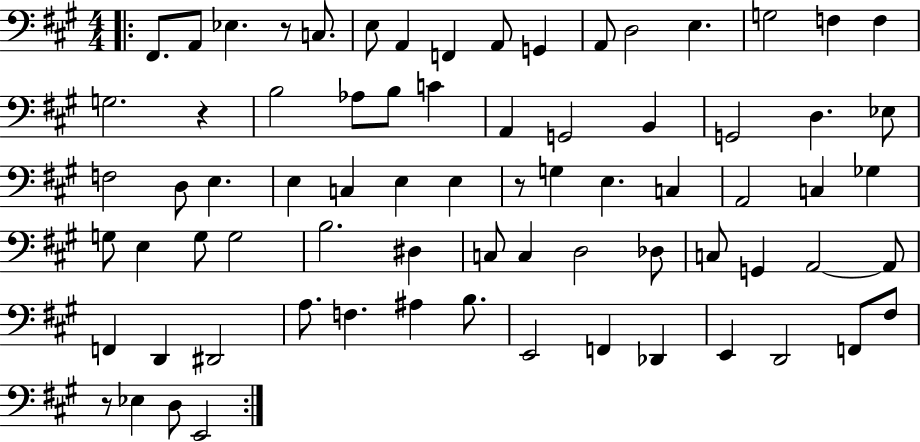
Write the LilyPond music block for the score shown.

{
  \clef bass
  \numericTimeSignature
  \time 4/4
  \key a \major
  \repeat volta 2 { \bar ".|:" fis,8. a,8 ees4. r8 c8. | e8 a,4 f,4 a,8 g,4 | a,8 d2 e4. | g2 f4 f4 | \break g2. r4 | b2 aes8 b8 c'4 | a,4 g,2 b,4 | g,2 d4. ees8 | \break f2 d8 e4. | e4 c4 e4 e4 | r8 g4 e4. c4 | a,2 c4 ges4 | \break g8 e4 g8 g2 | b2. dis4 | c8 c4 d2 des8 | c8 g,4 a,2~ a,8 | \break f,4 d,4 dis,2 | a8. f4. ais4 b8. | e,2 f,4 des,4 | e,4 d,2 f,8 fis8 | \break r8 ees4 d8 e,2 | }
}